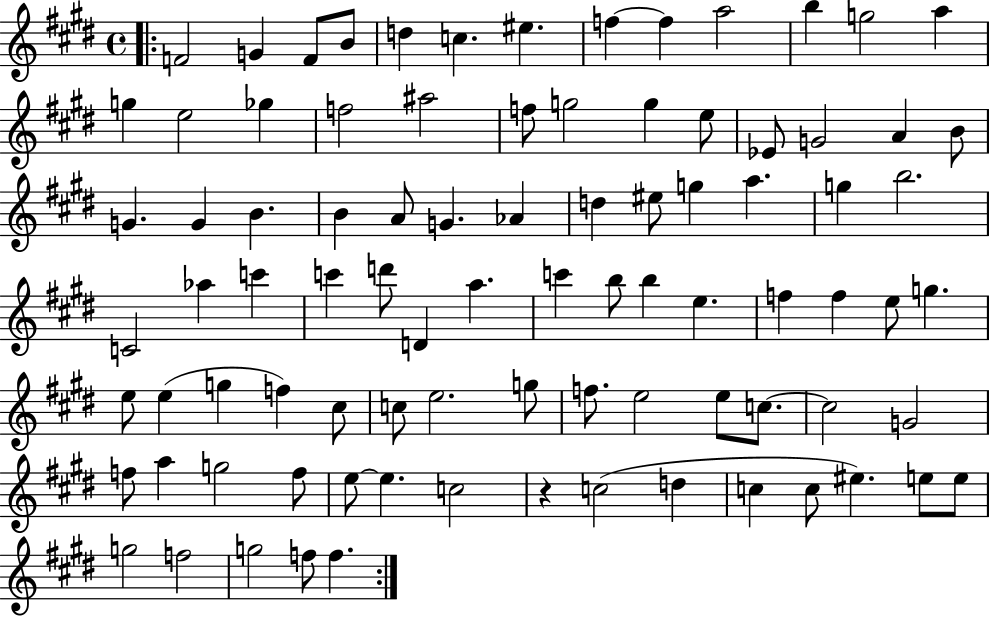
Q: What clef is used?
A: treble